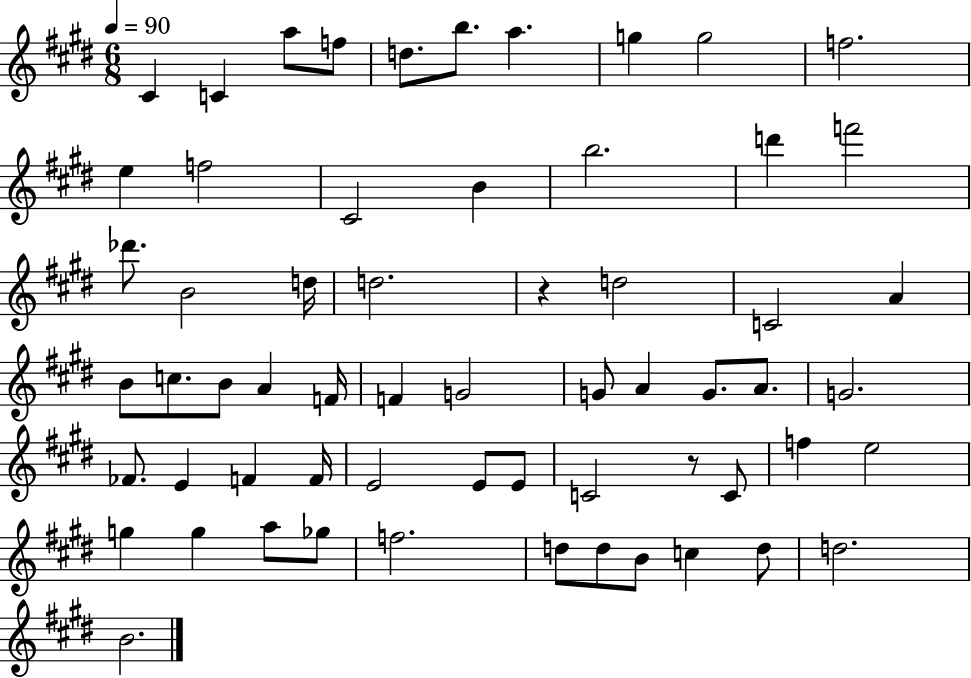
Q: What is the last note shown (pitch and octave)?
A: B4